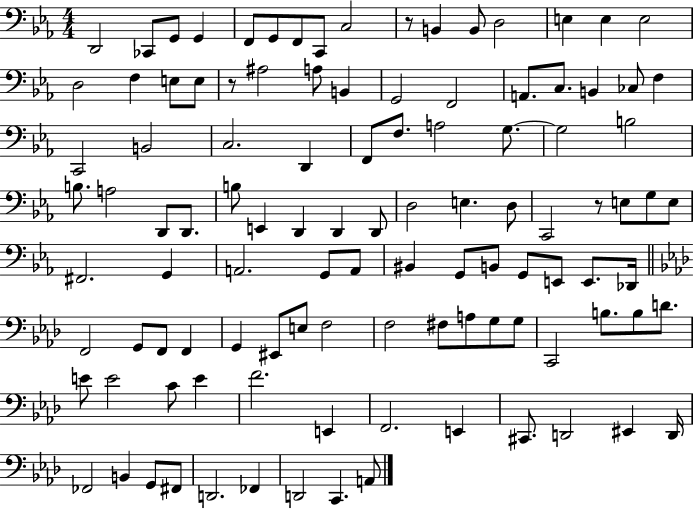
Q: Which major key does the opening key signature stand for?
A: Eb major